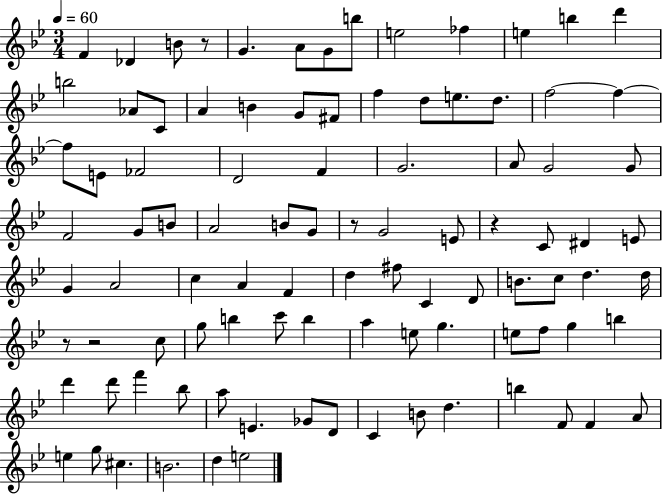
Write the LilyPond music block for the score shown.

{
  \clef treble
  \numericTimeSignature
  \time 3/4
  \key bes \major
  \tempo 4 = 60
  f'4 des'4 b'8 r8 | g'4. a'8 g'8 b''8 | e''2 fes''4 | e''4 b''4 d'''4 | \break b''2 aes'8 c'8 | a'4 b'4 g'8 fis'8 | f''4 d''8 e''8. d''8. | f''2~ f''4~ | \break f''8 e'8 fes'2 | d'2 f'4 | g'2. | a'8 g'2 g'8 | \break f'2 g'8 b'8 | a'2 b'8 g'8 | r8 g'2 e'8 | r4 c'8 dis'4 e'8 | \break g'4 a'2 | c''4 a'4 f'4 | d''4 fis''8 c'4 d'8 | b'8. c''8 d''4. d''16 | \break r8 r2 c''8 | g''8 b''4 c'''8 b''4 | a''4 e''8 g''4. | e''8 f''8 g''4 b''4 | \break d'''4 d'''8 f'''4 bes''8 | a''8 e'4. ges'8 d'8 | c'4 b'8 d''4. | b''4 f'8 f'4 a'8 | \break e''4 g''8 cis''4. | b'2. | d''4 e''2 | \bar "|."
}